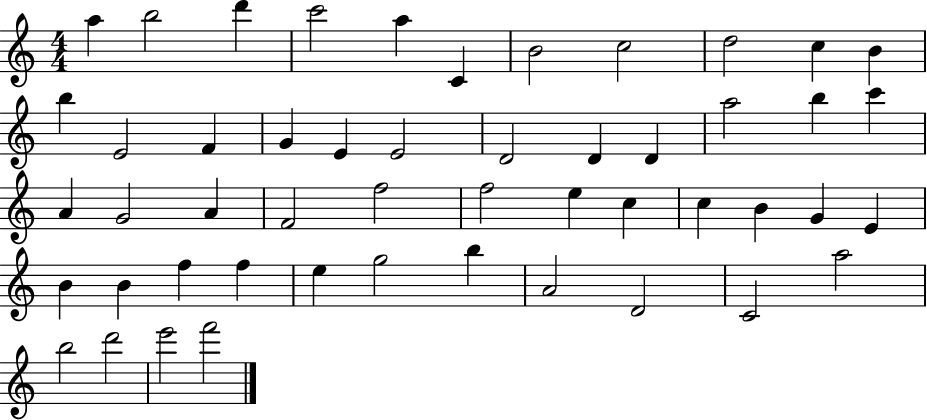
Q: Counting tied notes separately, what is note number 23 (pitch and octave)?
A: C6